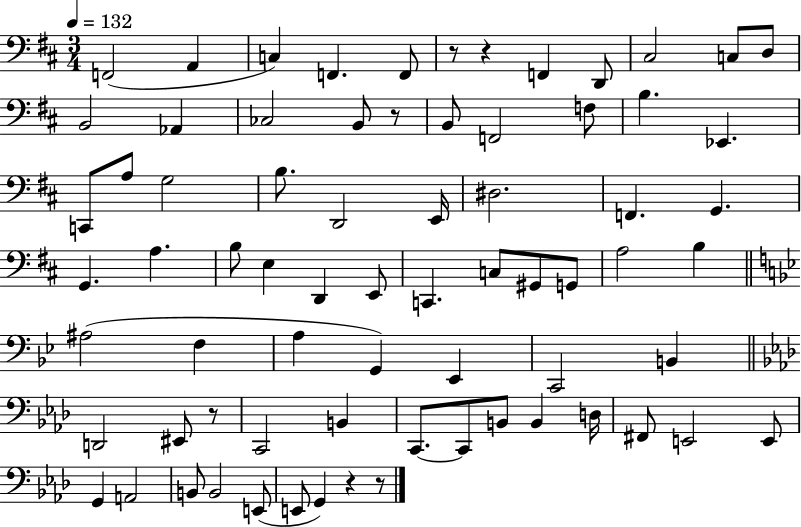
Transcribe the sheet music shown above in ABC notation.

X:1
T:
M:3/4
L:1/8
Q:1/4=132
K:D clef=bass
(=F,,4 A,,2 | =C,2) =F,,3 =F,, | z z2 =F,,2 D,, | C,4 =C, D, |
B,,4 _A,,2 | _C,4 B,, z | B,, =F,,4 =F, | B,3 _E,,3 |
=C,, A, G,4 | B,3/2 D,,4 E,,/2 | ^D,6 | =F,,3 G,,3 |
G,,3 A,3 | B, E,2 D,,2 E,, | =C,,3 =C, ^G,, =G,, | A,4 B,2 ||
K:Gm clef=bass
(^A,4 F,2 | A,2 G,,2) E,,2 | C,,4 =B,,2 ||
K:Fm clef=bass
=D,,4 ^E,, z | C,,4 =B,,2 | C,,3/2- C,, =B,, =B,,2 =D,/2 | ^F,, =E,,4 =E,, |
G,,2 =A,,4 | =B,, =B,,4 (=E,, | =E,, G,,2) z2 z |]